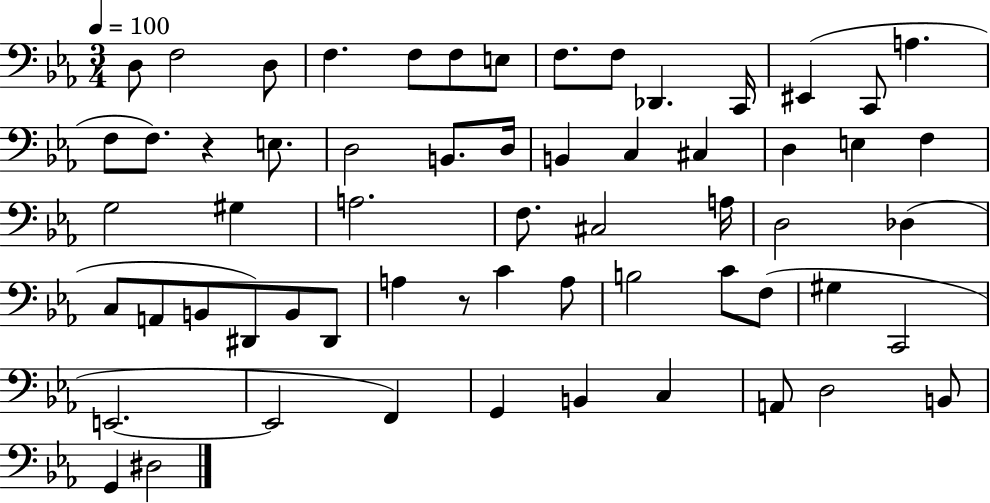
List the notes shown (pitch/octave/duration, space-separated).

D3/e F3/h D3/e F3/q. F3/e F3/e E3/e F3/e. F3/e Db2/q. C2/s E#2/q C2/e A3/q. F3/e F3/e. R/q E3/e. D3/h B2/e. D3/s B2/q C3/q C#3/q D3/q E3/q F3/q G3/h G#3/q A3/h. F3/e. C#3/h A3/s D3/h Db3/q C3/e A2/e B2/e D#2/e B2/e D#2/e A3/q R/e C4/q A3/e B3/h C4/e F3/e G#3/q C2/h E2/h. E2/h F2/q G2/q B2/q C3/q A2/e D3/h B2/e G2/q D#3/h